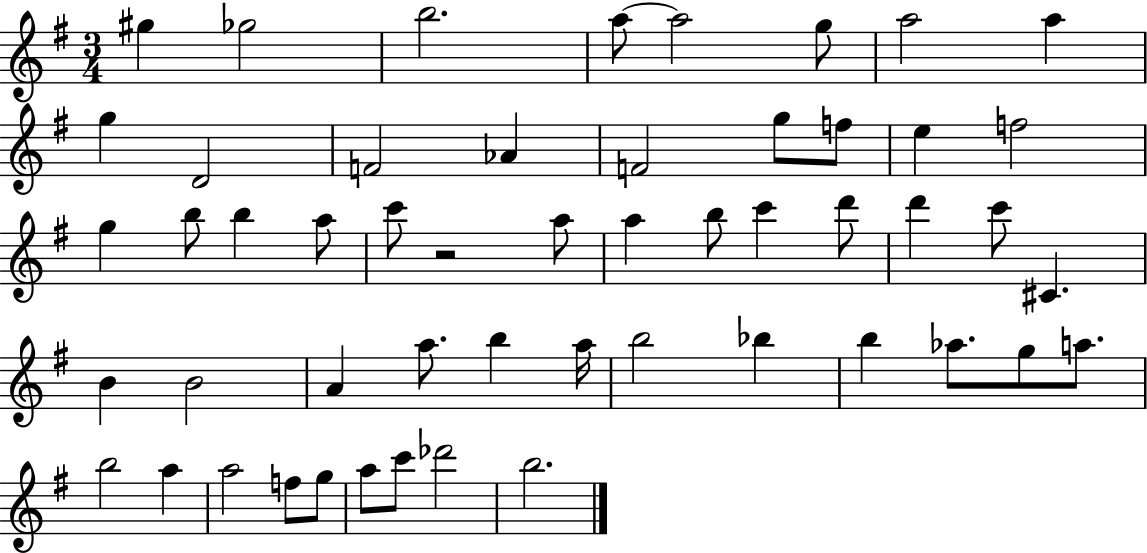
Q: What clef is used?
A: treble